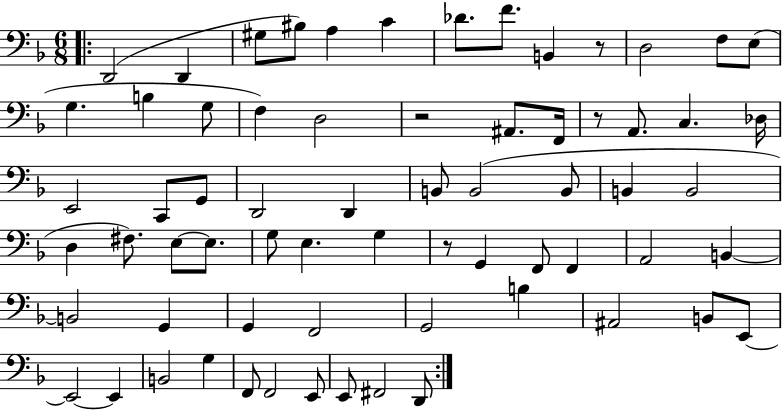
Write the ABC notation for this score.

X:1
T:
M:6/8
L:1/8
K:F clef=bass
|: (D,,4 D,,2 | ^G, ^B,) A,2 C2 | _D3/2 F3/2 =B,,2 z | D,4 F, (E, |
G,3 =B,2 G, | F,2) D,4 | z4 ^A,,3/2 F,,/2 | z A,,3/2 C,3 _D,/2 |
E,,4 C,, G,, | D,,4 D,,2 | =B,, (=B,,4 =B,, | =B,,2 =B,,4 |
D,2 ^F,3/2) E,- E,3/2 | G, E,3 G,2 | z G,,2 F,, F,,2 | A,,4 =B,,2- |
=B,,4 G,,2 | G,,2 F,,4 | G,,4 =B,2 | ^A,,4 =B,, E,,- |
E,,4- E,,2 | =B,,4 G,2 | F,, F,,4 E,, | E,, ^F,,4 D,, :|